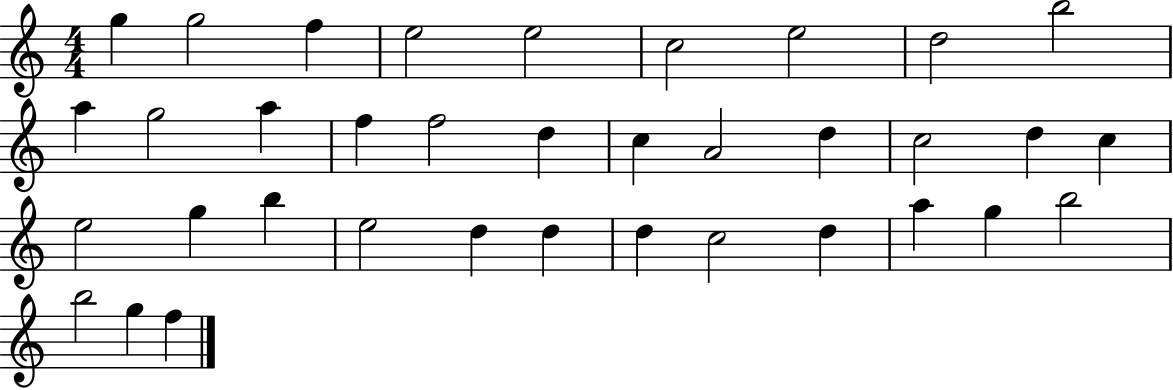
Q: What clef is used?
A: treble